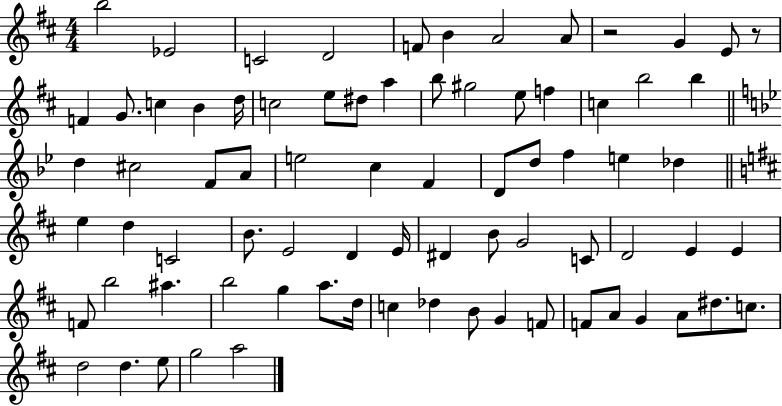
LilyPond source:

{
  \clef treble
  \numericTimeSignature
  \time 4/4
  \key d \major
  b''2 ees'2 | c'2 d'2 | f'8 b'4 a'2 a'8 | r2 g'4 e'8 r8 | \break f'4 g'8. c''4 b'4 d''16 | c''2 e''8 dis''8 a''4 | b''8 gis''2 e''8 f''4 | c''4 b''2 b''4 | \break \bar "||" \break \key bes \major d''4 cis''2 f'8 a'8 | e''2 c''4 f'4 | d'8 d''8 f''4 e''4 des''4 | \bar "||" \break \key d \major e''4 d''4 c'2 | b'8. e'2 d'4 e'16 | dis'4 b'8 g'2 c'8 | d'2 e'4 e'4 | \break f'8 b''2 ais''4. | b''2 g''4 a''8. d''16 | c''4 des''4 b'8 g'4 f'8 | f'8 a'8 g'4 a'8 dis''8. c''8. | \break d''2 d''4. e''8 | g''2 a''2 | \bar "|."
}